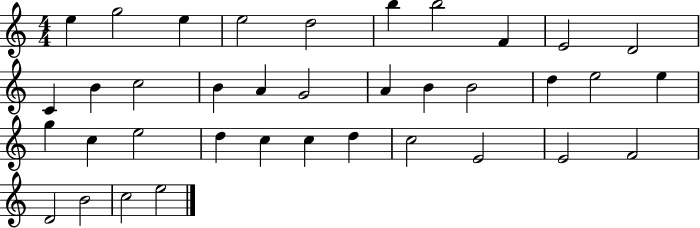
E5/q G5/h E5/q E5/h D5/h B5/q B5/h F4/q E4/h D4/h C4/q B4/q C5/h B4/q A4/q G4/h A4/q B4/q B4/h D5/q E5/h E5/q G5/q C5/q E5/h D5/q C5/q C5/q D5/q C5/h E4/h E4/h F4/h D4/h B4/h C5/h E5/h